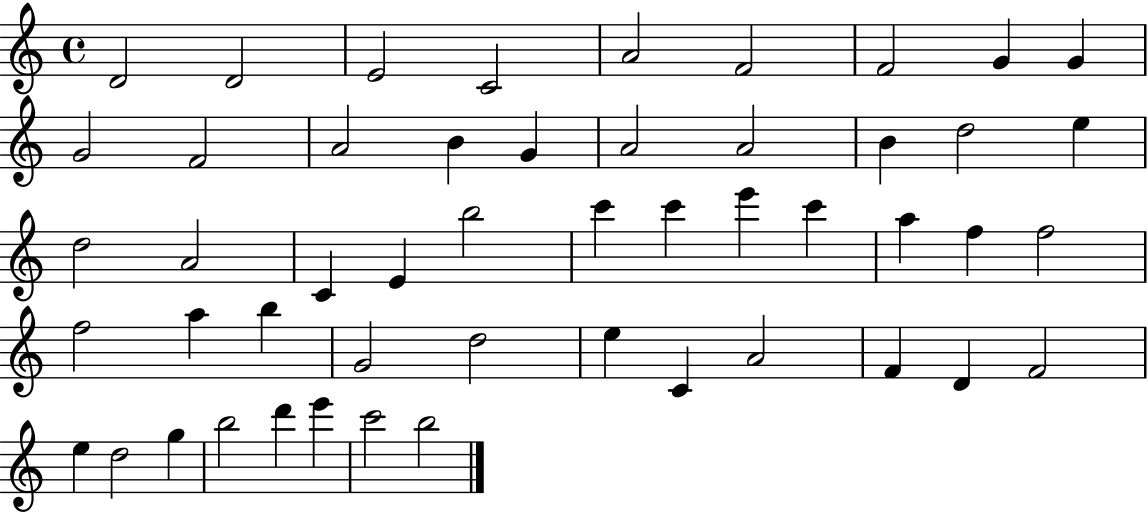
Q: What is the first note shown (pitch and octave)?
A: D4